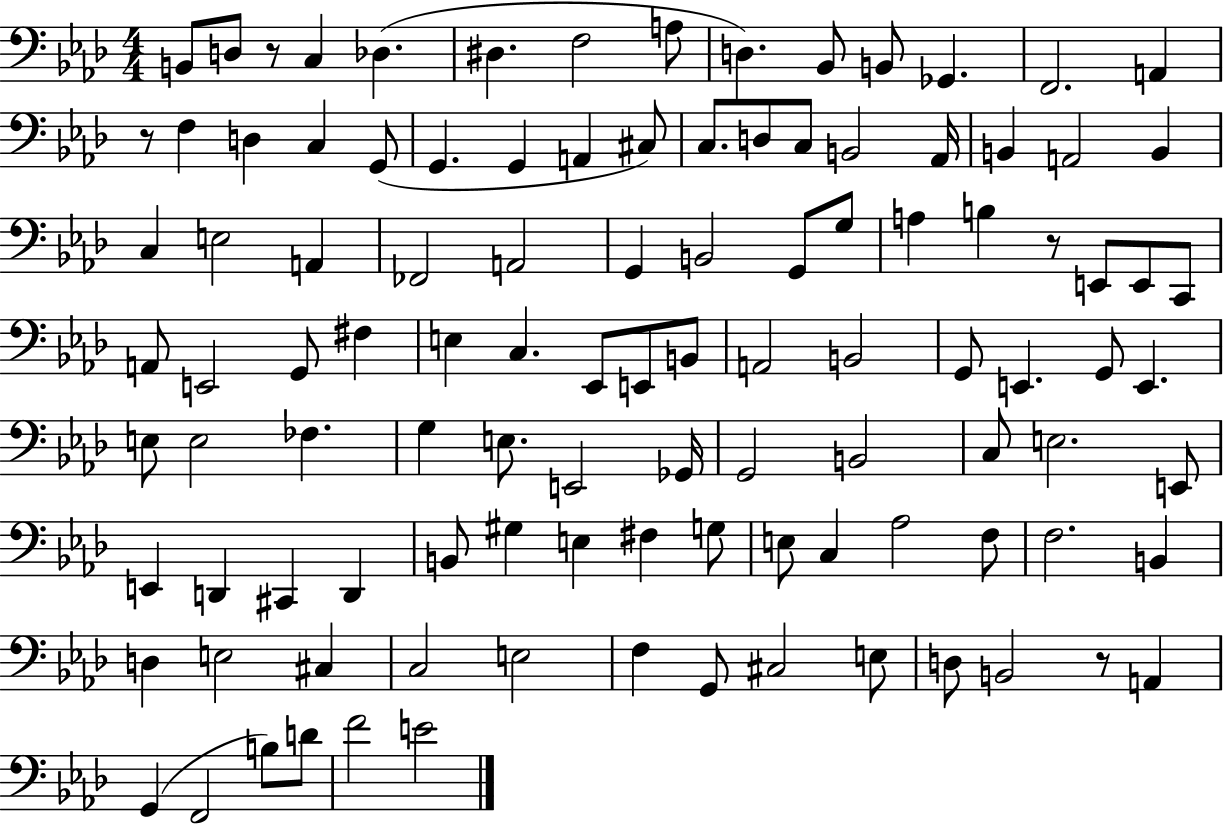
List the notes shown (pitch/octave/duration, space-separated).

B2/e D3/e R/e C3/q Db3/q. D#3/q. F3/h A3/e D3/q. Bb2/e B2/e Gb2/q. F2/h. A2/q R/e F3/q D3/q C3/q G2/e G2/q. G2/q A2/q C#3/e C3/e. D3/e C3/e B2/h Ab2/s B2/q A2/h B2/q C3/q E3/h A2/q Fb2/h A2/h G2/q B2/h G2/e G3/e A3/q B3/q R/e E2/e E2/e C2/e A2/e E2/h G2/e F#3/q E3/q C3/q. Eb2/e E2/e B2/e A2/h B2/h G2/e E2/q. G2/e E2/q. E3/e E3/h Fb3/q. G3/q E3/e. E2/h Gb2/s G2/h B2/h C3/e E3/h. E2/e E2/q D2/q C#2/q D2/q B2/e G#3/q E3/q F#3/q G3/e E3/e C3/q Ab3/h F3/e F3/h. B2/q D3/q E3/h C#3/q C3/h E3/h F3/q G2/e C#3/h E3/e D3/e B2/h R/e A2/q G2/q F2/h B3/e D4/e F4/h E4/h